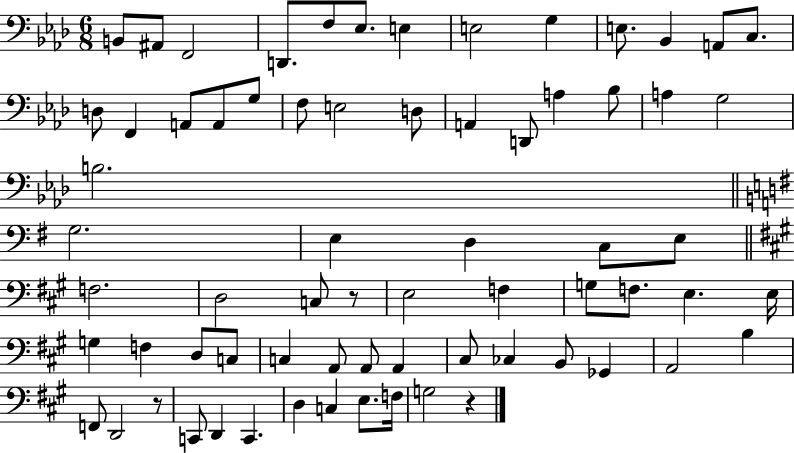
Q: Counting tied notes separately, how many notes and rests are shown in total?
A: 69